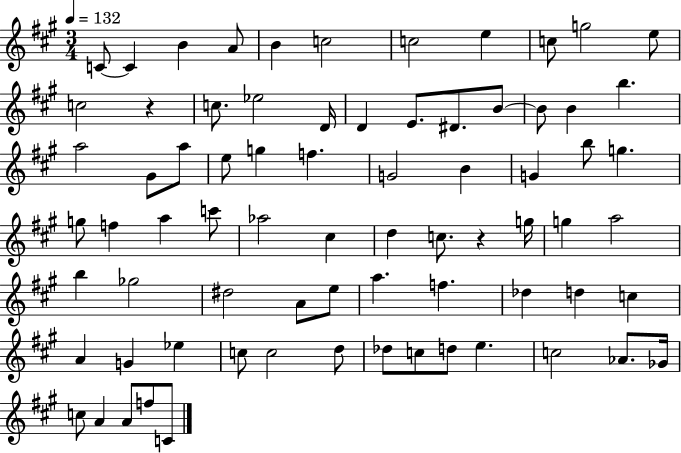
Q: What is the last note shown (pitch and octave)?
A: C4